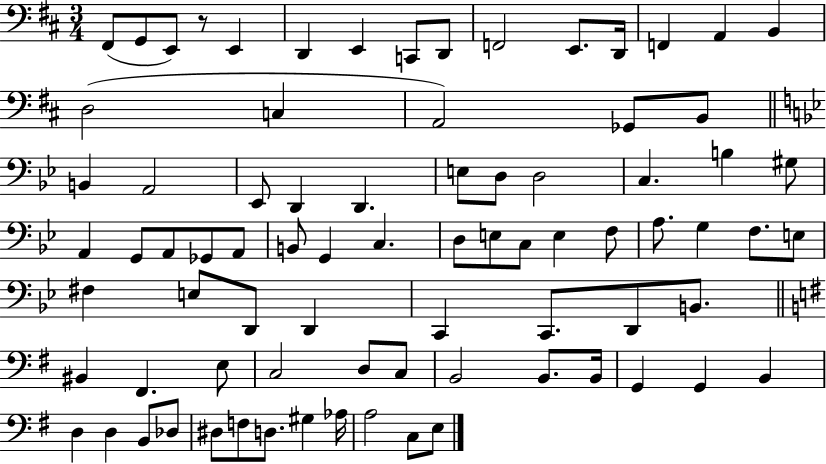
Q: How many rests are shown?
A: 1